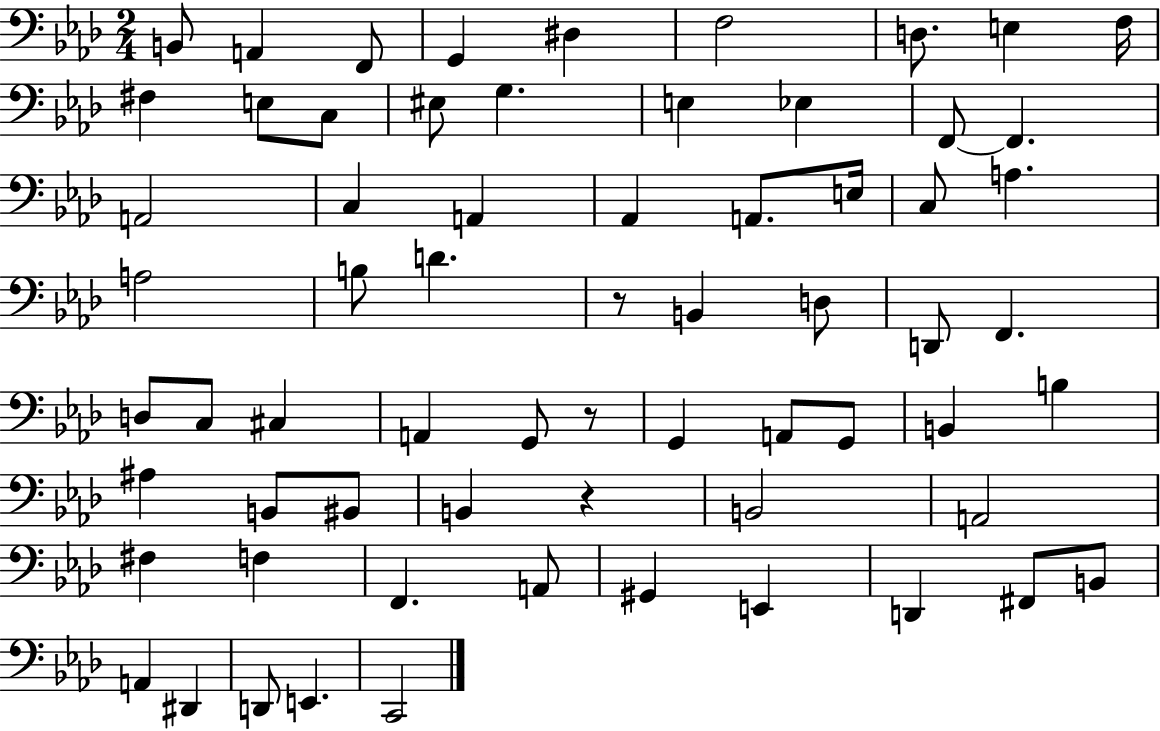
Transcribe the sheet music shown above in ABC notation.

X:1
T:
M:2/4
L:1/8
K:Ab clef=bass
=B,, =A,,2 F,, | G,,2 ^D,2 | F,4 | =D,3/2 =E,2 F,/2 |
^F,2 =E, C, | ^E, G,3 | =E,2 _E,2 | F,,- F,,3 |
=A,,4 | C,2 =A,,2 | A,,2 =A,,3/2 =E,/2 | C, =A,3 |
=A,4 | =B, =D3 | z =B,,2 =D, | =D,, F,,3 |
=D, C, ^C,2 | =A,,2 G,, z | G,,2 =A,, G,, | =B,,2 =B,2 |
^A,2 =B,, ^B,, | =B,,2 z2 | =B,,4 | =A,,4 |
^F,2 =F,2 | F,,3 =A,, | ^G,,2 =E,,2 | =D,,2 ^F,, =B,, |
=A,,2 ^D,,2 | =D,, =E,,3 | C,,4 |]